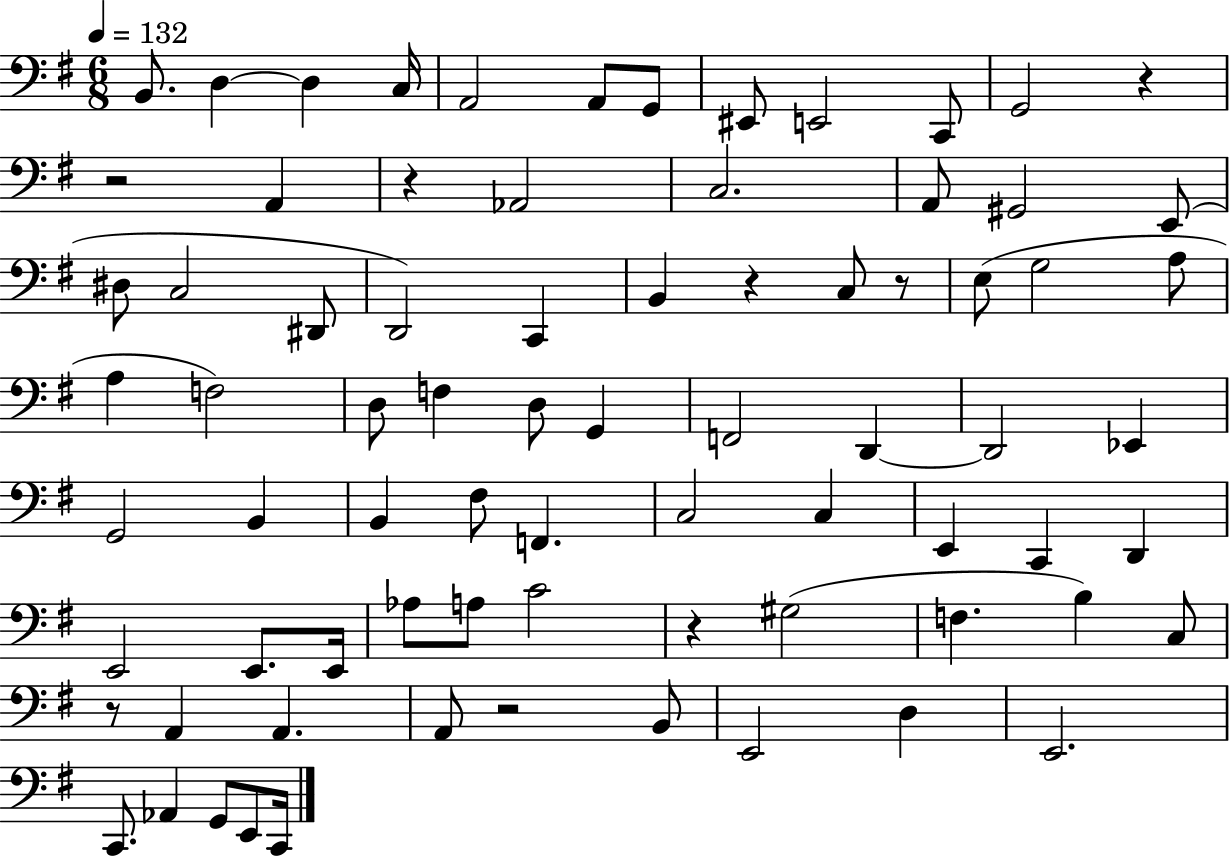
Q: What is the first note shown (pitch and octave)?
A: B2